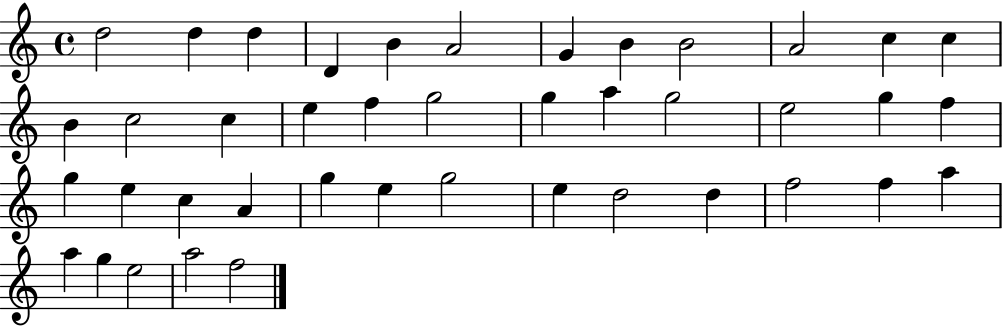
X:1
T:
M:C
L:1/8
K:C
d4 d2 d2 | D2 B2 A4 | G2 B2 B4 | A4 c2 c2 |
B2 c4 c2 | e2 f2 g4 | g2 a2 g4 | e4 g2 f2 |
g2 e2 c2 A2 | g2 e2 g4 | e2 d4 d2 | f4 f2 a2 |
a2 g2 e4 | a4 f4 |]